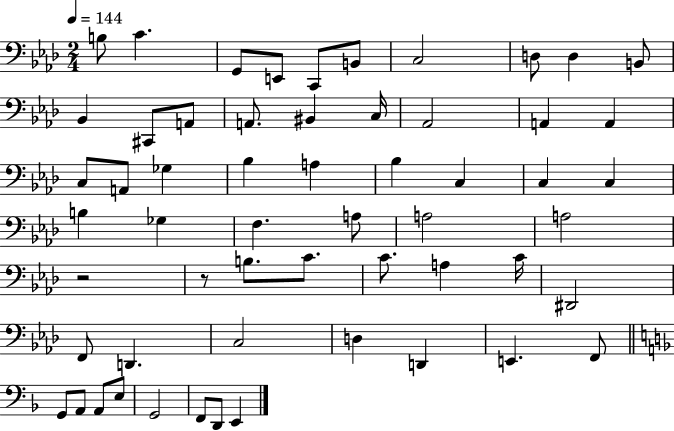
B3/e C4/q. G2/e E2/e C2/e B2/e C3/h D3/e D3/q B2/e Bb2/q C#2/e A2/e A2/e. B#2/q C3/s Ab2/h A2/q A2/q C3/e A2/e Gb3/q Bb3/q A3/q Bb3/q C3/q C3/q C3/q B3/q Gb3/q F3/q. A3/e A3/h A3/h R/h R/e B3/e. C4/e. C4/e. A3/q C4/s D#2/h F2/e D2/q. C3/h D3/q D2/q E2/q. F2/e G2/e A2/e A2/e E3/e G2/h F2/e D2/e E2/q